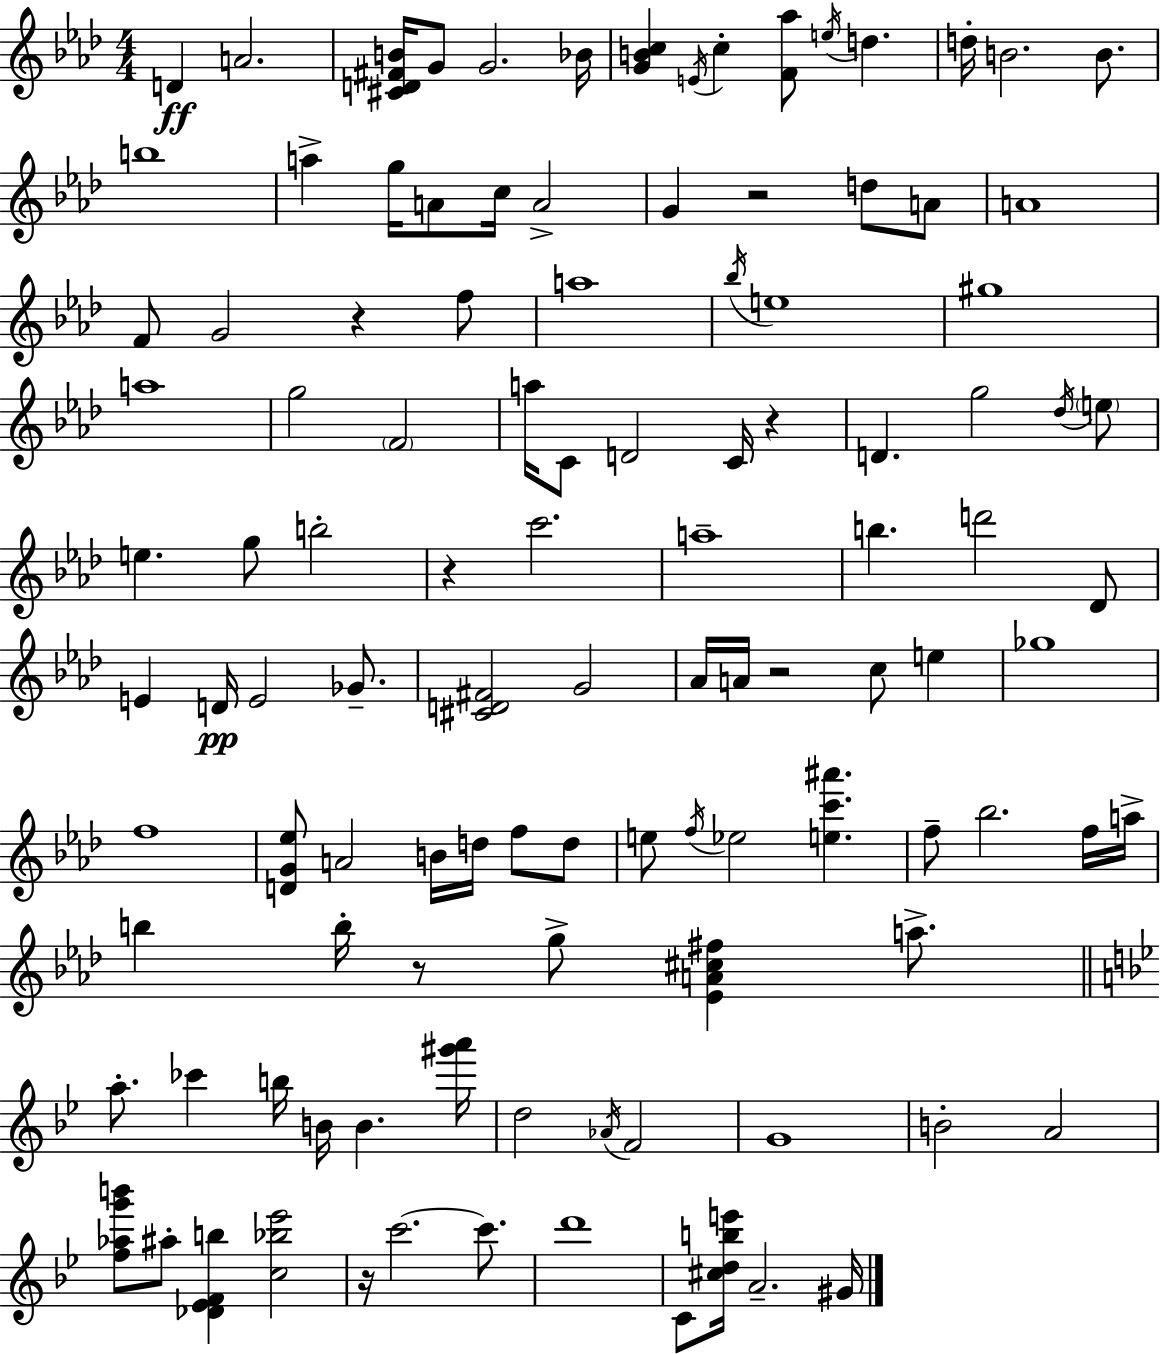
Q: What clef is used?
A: treble